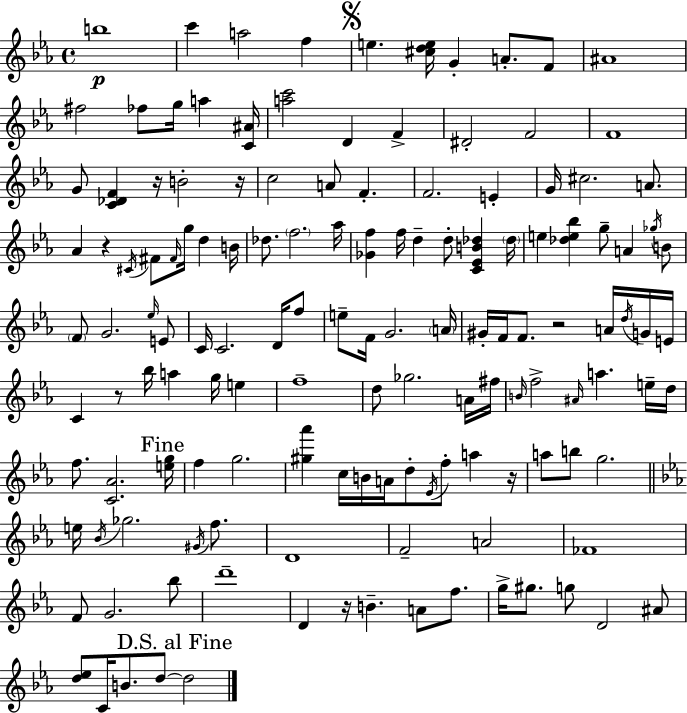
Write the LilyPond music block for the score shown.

{
  \clef treble
  \time 4/4
  \defaultTimeSignature
  \key ees \major
  b''1\p | c'''4 a''2 f''4 | \mark \markup { \musicglyph "scripts.segno" } e''4. <cis'' d'' e''>16 g'4-. a'8.-. f'8 | ais'1 | \break fis''2 fes''8 g''16 a''4 <c' ais'>16 | <a'' c'''>2 d'4 f'4-> | dis'2-. f'2 | f'1 | \break g'8 <c' des' f'>4 r16 b'2-. r16 | c''2 a'8 f'4.-. | f'2. e'4-. | g'16 cis''2. a'8. | \break aes'4 r4 \acciaccatura { cis'16 } fis'8 \grace { fis'16 } g''16 d''4 b'16 | des''8. \parenthesize f''2. aes''16 | <ges' f''>4 f''16 d''4-- d''8-. <c' ees' b' des''>4 \parenthesize des''16 | e''4 <des'' e'' bes''>4 g''8-- a'4 \acciaccatura { ges''16 } b'8 | \break \parenthesize f'8 g'2. \grace { ees''16 } e'8 | c'16 c'2. d'16 f''8 | e''8-- f'16 g'2. \parenthesize a'16 | gis'16-. f'16 f'8. r2 a'16 \acciaccatura { d''16 } g'16 e'16 | \break c'4 r8 bes''16 a''4 g''16 e''4 | f''1-- | d''8 ges''2. a'16 fis''16 | \grace { b'16 } f''2-> \grace { ais'16 } a''4. e''16-- d''16 | \break f''8. <c' aes'>2. <e'' g''>16 | \once \override Score.RehearsalMark.break-visibility = #begin-of-line-invisible \once \override Score.RehearsalMark.self-alignment-X = #RIGHT \mark "Fine" f''4 g''2. | <gis'' aes'''>4 c''16 b'16 a'16 d''8-. \acciaccatura { ees'16 } f''8-. a''4 r16 | a''8 b''8 g''2. | \break \bar "||" \break \key c \minor e''16 \acciaccatura { bes'16 } ges''2. \acciaccatura { gis'16 } f''8. | d'1 | f'2-- a'2 | fes'1 | \break f'8 g'2. bes''8 | d'''1-- | d'4 r16 b'4.-- a'8 f''8. | g''16-> gis''8. g''8 d'2 ais'8 | \break <d'' ees''>8 c'16 b'8. d''8~ d''2 | \once \override Score.RehearsalMark.break-visibility = #begin-of-line-invisible \once \override Score.RehearsalMark.self-alignment-X = #RIGHT \mark "D.S. al Fine" \bar "|."
}